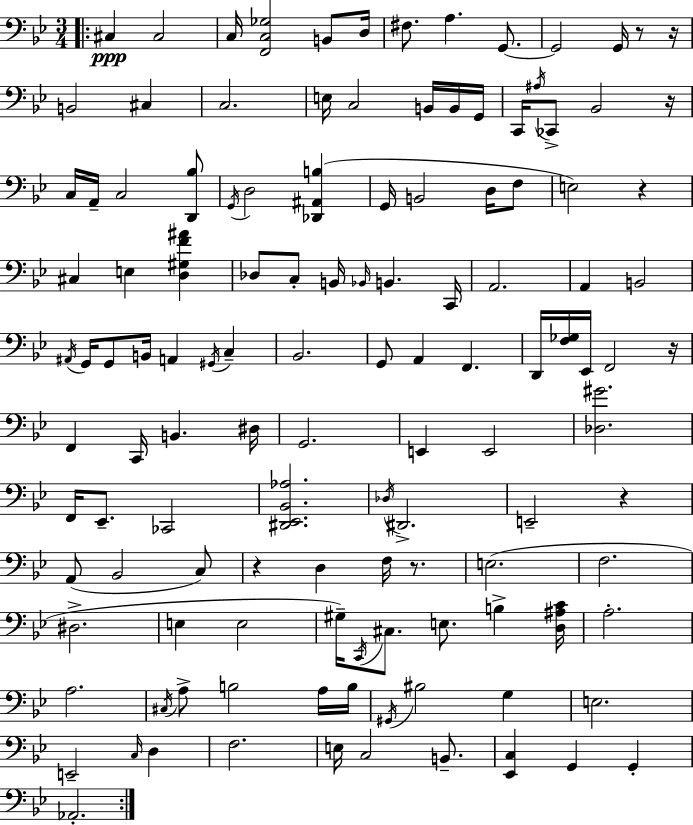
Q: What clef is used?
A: bass